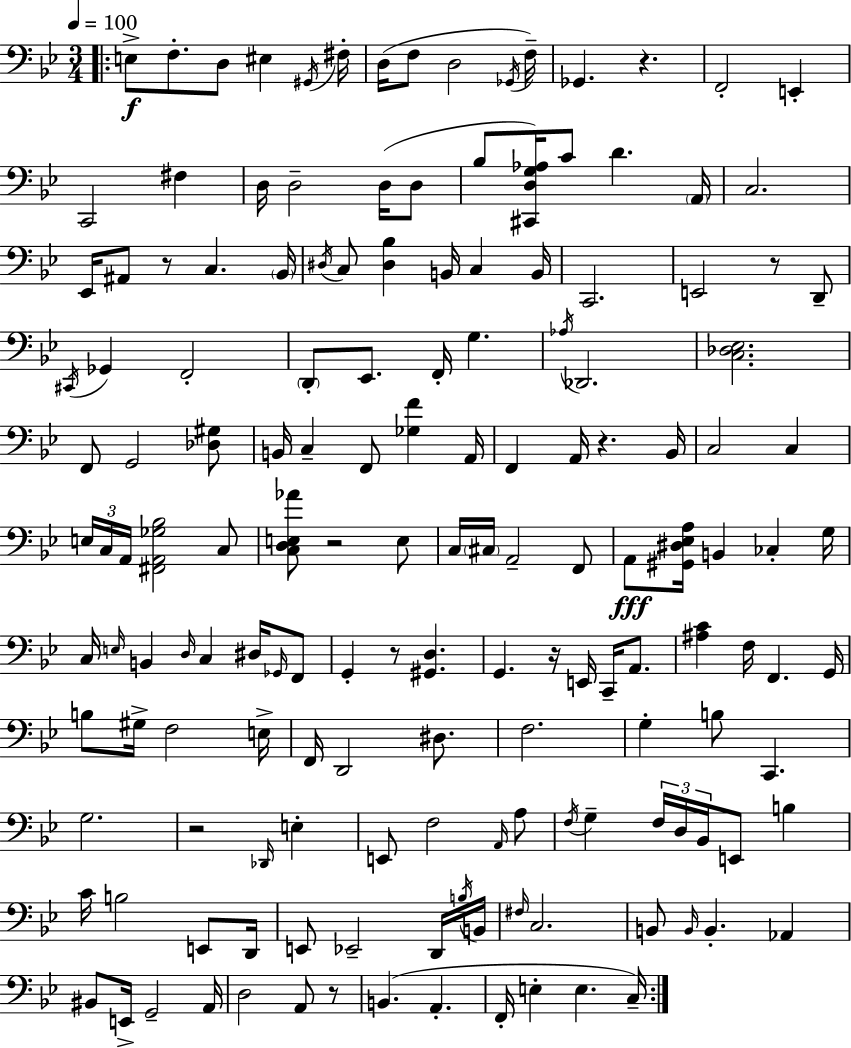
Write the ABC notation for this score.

X:1
T:
M:3/4
L:1/8
Q:1/4=100
K:Gm clef=bass
|: !f!!accent!=E, .F,3/2 D, ^E,2 {/^G,,/2} .^F,/2 | (D,/2 F, D,4 {/_G,,/2} !tenuto!F,/2) | _G,,3 z3 | .F,,4 .=E,,2 |
C,,4 ^F,2 | D,/2 !tenuto!D,4 (D,/2 D, | B, [^C,,D,G,_A,]/2) =C D3 =A,,/2 | C,6 |
E,,/2 ^A,, z C,3 B,,/2 | {/^D,/2} C, [^D,B,]2 =B,,/2 C,2 =B,,/2 | C,,6 | =E,,4 z !tenuto!D,, |
{/^C,,/2} _G,,2 .F,,4 | .D,, E,,3/2 .F,,/2 G,3 | {/_A,/2} _D,,6 | [C,_D,E,]6 |
F,, G,,4 [_D,^G,] | =B,,/2 !tenuto!C,2 F,, [_G,F]2 A,,/2 | F,,2 A,,/2 z3 B,,/2 | C,4 C,2 |
(3=E,/2 C,/2 A,,/2 [^F,,A,,_G,B,]4 C, | [C,D,=E,_A] z4 =E, | C,/2 ^C,/2 !tenuto!A,,4 F,, | !fff!A,, [^G,,^D,E,A,]/2 =B,,2 ._C,2 =G,/2 |
C,/2 {=E,/2} =B,,2 {D,/2} C,2 ^D,/2 {_G,,/2} F,, | .G,,2 z [^G,,D,]3 | G,,3 z/2 =E,,/2 !tenuto!C,,/2 A,,3/2 | [^A,C]2 F,/2 F,,3 G,,/2 |
=B, !accent!^G,/2 F,4 !accent!=E,/2 | F,,/2 D,,4 ^D,3/2 | F,6 | .G,2 =B, C,,3 |
G,6 | z4 {_D,,/2} .=E,2 | =E,, F,4 {A,,/2} A, | {/F,/2} !tenuto!G,2 (3F,/2 D,/2 B,,/2 =E,, =B,2 |
C/2 =B,4 =E,, D,,/2 | =E,, !tenuto!_E,,4 D,,/2 {/=B,/2} =B,,/2 | {^F,/2} C,6 | =B,, {=B,,/2} .=B,,3 _A,,2 |
^B,, !accent!=E,,/2 !tenuto!G,,4 A,,/2 | D,4 A,, z | (=B,,3 .A,,3 | .F,,/2 .=E,2 =E,3 !tenuto!C,/2) :|